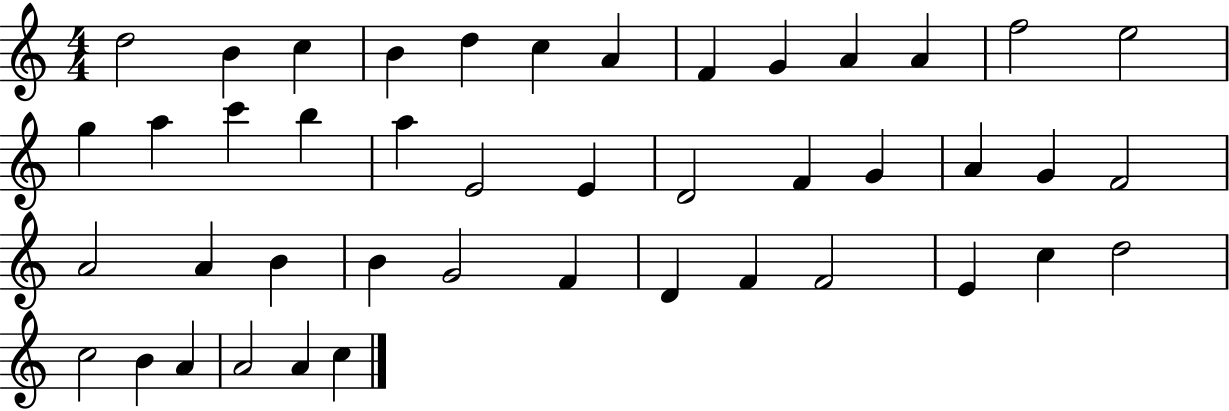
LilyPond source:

{
  \clef treble
  \numericTimeSignature
  \time 4/4
  \key c \major
  d''2 b'4 c''4 | b'4 d''4 c''4 a'4 | f'4 g'4 a'4 a'4 | f''2 e''2 | \break g''4 a''4 c'''4 b''4 | a''4 e'2 e'4 | d'2 f'4 g'4 | a'4 g'4 f'2 | \break a'2 a'4 b'4 | b'4 g'2 f'4 | d'4 f'4 f'2 | e'4 c''4 d''2 | \break c''2 b'4 a'4 | a'2 a'4 c''4 | \bar "|."
}